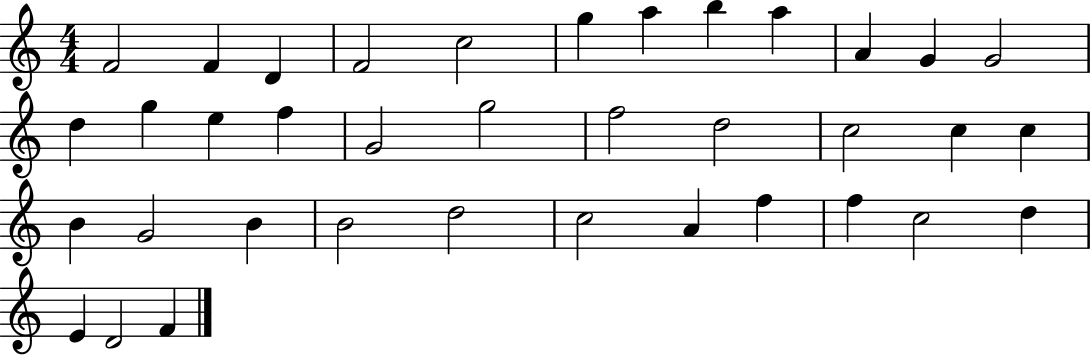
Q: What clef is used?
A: treble